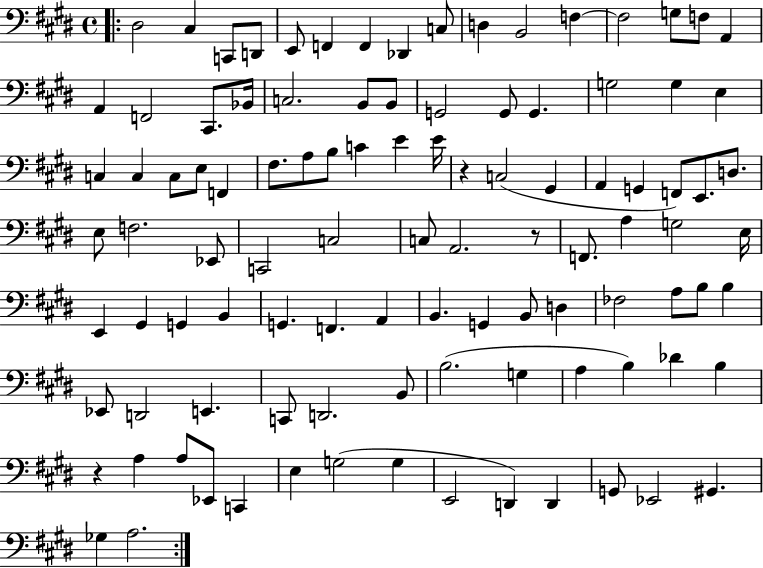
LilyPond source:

{
  \clef bass
  \time 4/4
  \defaultTimeSignature
  \key e \major
  \repeat volta 2 { \bar ".|:" dis2 cis4 c,8 d,8 | e,8 f,4 f,4 des,4 c8 | d4 b,2 f4~ | f2 g8 f8 a,4 | \break a,4 f,2 cis,8. bes,16 | c2. b,8 b,8 | g,2 g,8 g,4. | g2 g4 e4 | \break c4 c4 c8 e8 f,4 | fis8. a8 b8 c'4 e'4 e'16 | r4 c2( gis,4 | a,4 g,4 f,8) e,8. d8. | \break e8 f2. ees,8 | c,2 c2 | c8 a,2. r8 | f,8. a4 g2 e16 | \break e,4 gis,4 g,4 b,4 | g,4. f,4. a,4 | b,4. g,4 b,8 d4 | fes2 a8 b8 b4 | \break ees,8 d,2 e,4. | c,8 d,2. b,8 | b2.( g4 | a4 b4) des'4 b4 | \break r4 a4 a8 ees,8 c,4 | e4 g2( g4 | e,2 d,4) d,4 | g,8 ees,2 gis,4. | \break ges4 a2. | }
}